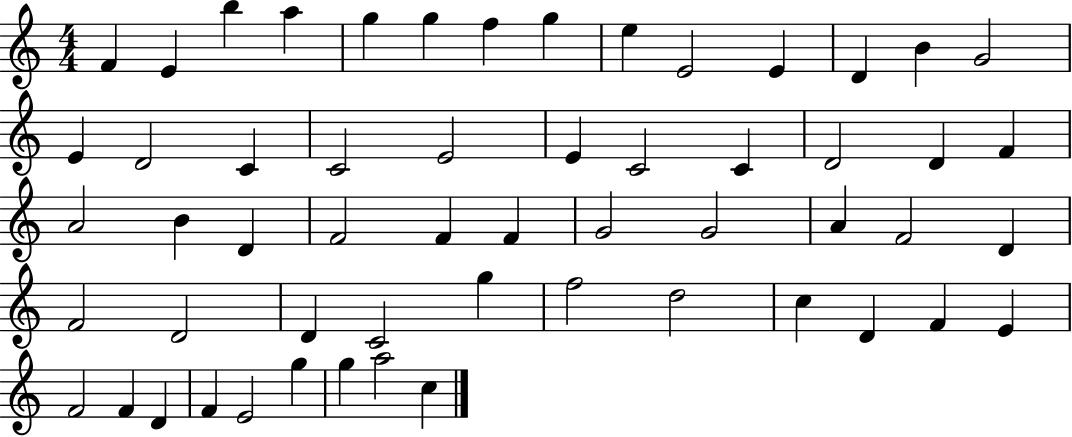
F4/q E4/q B5/q A5/q G5/q G5/q F5/q G5/q E5/q E4/h E4/q D4/q B4/q G4/h E4/q D4/h C4/q C4/h E4/h E4/q C4/h C4/q D4/h D4/q F4/q A4/h B4/q D4/q F4/h F4/q F4/q G4/h G4/h A4/q F4/h D4/q F4/h D4/h D4/q C4/h G5/q F5/h D5/h C5/q D4/q F4/q E4/q F4/h F4/q D4/q F4/q E4/h G5/q G5/q A5/h C5/q